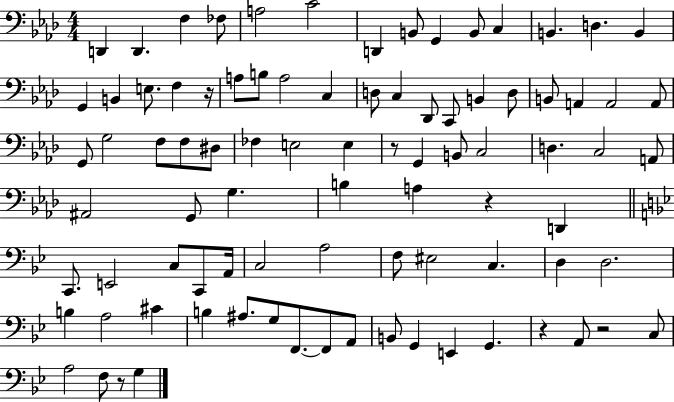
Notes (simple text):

D2/q D2/q. F3/q Fb3/e A3/h C4/h D2/q B2/e G2/q B2/e C3/q B2/q. D3/q. B2/q G2/q B2/q E3/e. F3/q R/s A3/e B3/e A3/h C3/q D3/e C3/q Db2/e C2/e B2/q D3/e B2/e A2/q A2/h A2/e G2/e G3/h F3/e F3/e D#3/e Fb3/q E3/h E3/q R/e G2/q B2/e C3/h D3/q. C3/h A2/e A#2/h G2/e G3/q. B3/q A3/q R/q D2/q C2/e. E2/h C3/e C2/e A2/s C3/h A3/h F3/e E#3/h C3/q. D3/q D3/h. B3/q A3/h C#4/q B3/q A#3/e. G3/e F2/e. F2/e A2/e B2/e G2/q E2/q G2/q. R/q A2/e R/h C3/e A3/h F3/e R/e G3/q